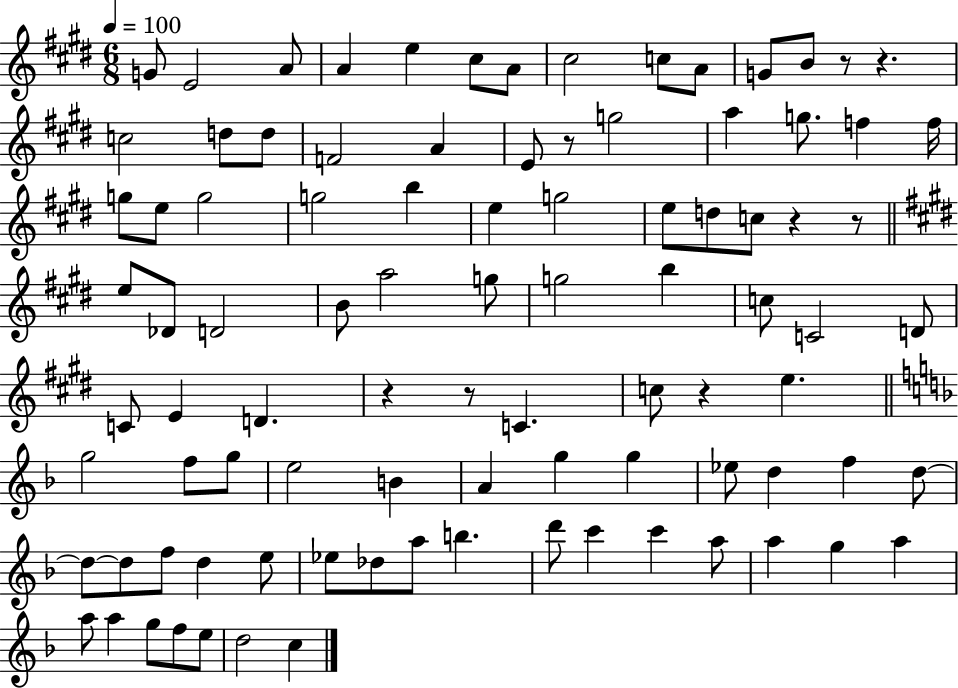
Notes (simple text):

G4/e E4/h A4/e A4/q E5/q C#5/e A4/e C#5/h C5/e A4/e G4/e B4/e R/e R/q. C5/h D5/e D5/e F4/h A4/q E4/e R/e G5/h A5/q G5/e. F5/q F5/s G5/e E5/e G5/h G5/h B5/q E5/q G5/h E5/e D5/e C5/e R/q R/e E5/e Db4/e D4/h B4/e A5/h G5/e G5/h B5/q C5/e C4/h D4/e C4/e E4/q D4/q. R/q R/e C4/q. C5/e R/q E5/q. G5/h F5/e G5/e E5/h B4/q A4/q G5/q G5/q Eb5/e D5/q F5/q D5/e D5/e D5/e F5/e D5/q E5/e Eb5/e Db5/e A5/e B5/q. D6/e C6/q C6/q A5/e A5/q G5/q A5/q A5/e A5/q G5/e F5/e E5/e D5/h C5/q